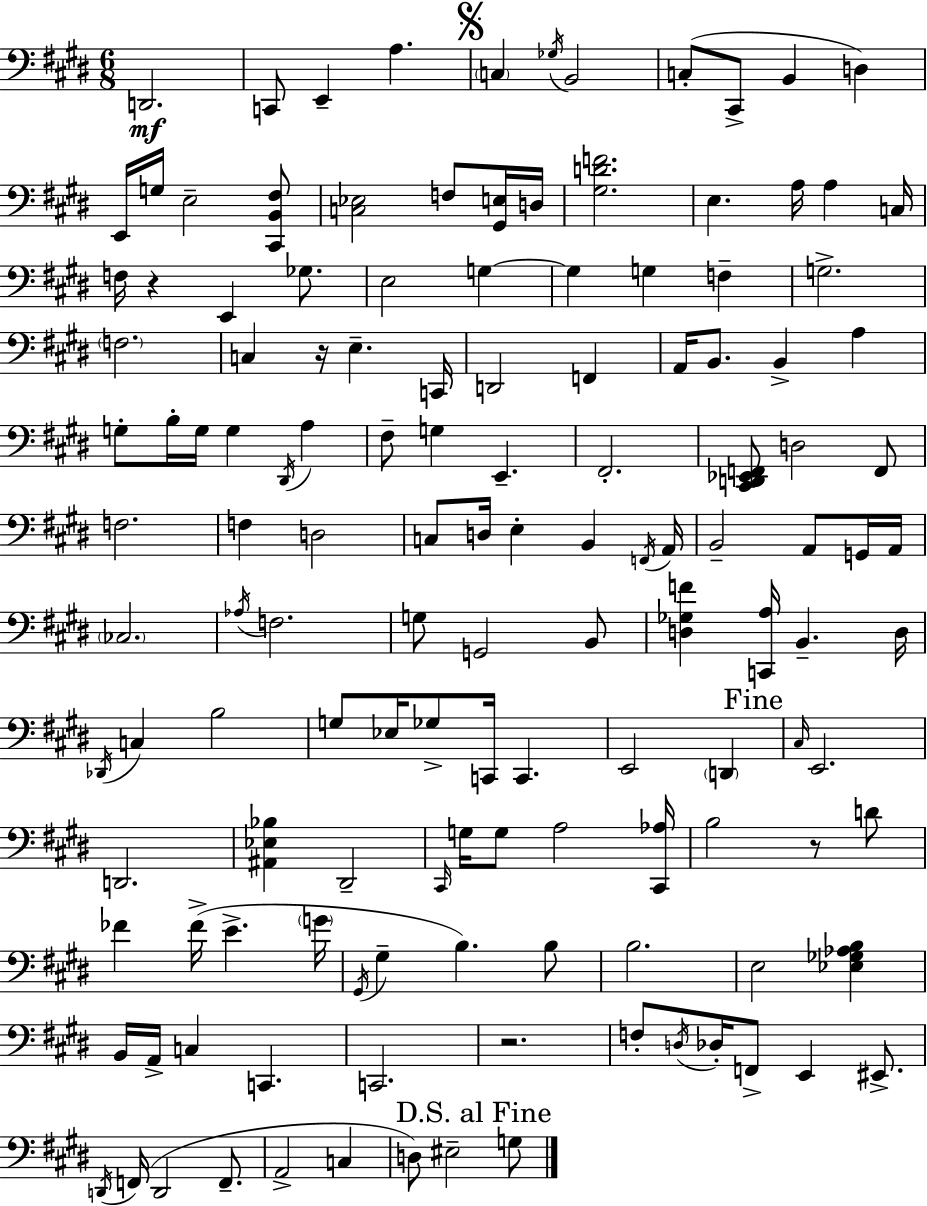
{
  \clef bass
  \numericTimeSignature
  \time 6/8
  \key e \major
  d,2.\mf | c,8 e,4-- a4. | \mark \markup { \musicglyph "scripts.segno" } \parenthesize c4 \acciaccatura { ges16 } b,2 | c8-.( cis,8-> b,4 d4) | \break e,16 g16 e2-- <cis, b, fis>8 | <c ees>2 f8 <gis, e>16 d16 | <gis d' f'>2. | e4. a16 a4 c16 | \break f16 r4 e,4 ges8. | e2 g4~ | g4 g4 f4-- | g2.-> | \break \parenthesize f2. | c4 r16 e4.-- c,16 | d,2 f,4 | a,16 b,8. b,4-> a4 | \break g8-. b16-. g16 g4 \acciaccatura { dis,16 } a4 | fis8-- g4 e,4.-- | fis,2.-. | <cis, d, ees, f,>8 d2 f,8 | \break f2. | f4 d2 | c8 d16 e4-. b,4 \acciaccatura { f,16 } a,16 | b,2-- a,8 g,16 a,16 | \break \parenthesize ces2. | \acciaccatura { aes16 } f2. | g8 g,2 b,8 | <d ges f'>4 <c, a>16 b,4.-- d16 | \break \acciaccatura { des,16 } c4 b2 | g8 ees16 ges8-> c,16 c,4. | e,2 \parenthesize d,4 | \once \override Score.RehearsalMark.break-visibility = #begin-of-line-invisible \once \override Score.RehearsalMark.self-alignment-X = #RIGHT \mark "Fine" \grace { cis16 } e,2. | \break d,2. | <ais, ees bes>4 dis,2-- | \grace { cis,16 } g16 g8 a2 <cis, aes>16 | b2 r8 d'8 | \break fes'4 fes'16->( e'4.-> \parenthesize g'16 | \acciaccatura { gis,16 } gis4-- b4.) b8 | b2. | e2 <ees ges aes b>4 | \break b,16 a,16-> c4 c,4. | c,2. | r2. | f8-. \acciaccatura { d16 } des16-. f,8-> e,4 eis,8.-> | \break \acciaccatura { d,16 } f,16( d,2 f,8.-- | a,2-> c4 | d8) eis2-- g8 | \once \override Score.RehearsalMark.break-visibility = #begin-of-line-invisible \once \override Score.RehearsalMark.self-alignment-X = #RIGHT \mark "D.S. al Fine" \bar "|."
}